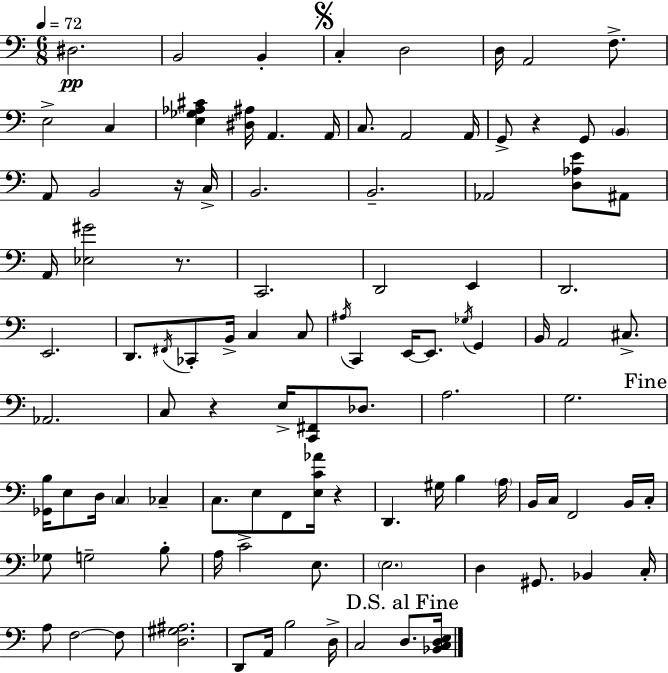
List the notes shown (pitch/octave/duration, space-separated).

D#3/h. B2/h B2/q C3/q D3/h D3/s A2/h F3/e. E3/h C3/q [E3,Gb3,Ab3,C#4]/q [D#3,A#3]/s A2/q. A2/s C3/e. A2/h A2/s G2/e R/q G2/e B2/q A2/e B2/h R/s C3/s B2/h. B2/h. Ab2/h [D3,Ab3,E4]/e A#2/e A2/s [Eb3,G#4]/h R/e. C2/h. D2/h E2/q D2/h. E2/h. D2/e. {F#2/s} Cb2/e B2/s C3/q C3/e {A#3/s} C2/q E2/s E2/e. {Gb3/s} G2/q B2/s A2/h C#3/e. Ab2/h. C3/e R/q E3/s [C2,F#2]/e Db3/e. A3/h. G3/h. [Gb2,B3]/s E3/e D3/s C3/q Cb3/q C3/e. E3/e F2/e [E3,C4,Ab4]/s R/q D2/q. G#3/s B3/q A3/s B2/s C3/s F2/h B2/s C3/s Gb3/e G3/h B3/e A3/s C4/h E3/e. E3/h. D3/q G#2/e. Bb2/q C3/s A3/e F3/h F3/e [D3,G#3,A#3]/h. D2/e A2/s B3/h D3/s C3/h D3/e. [Bb2,C3,D3,E3]/s